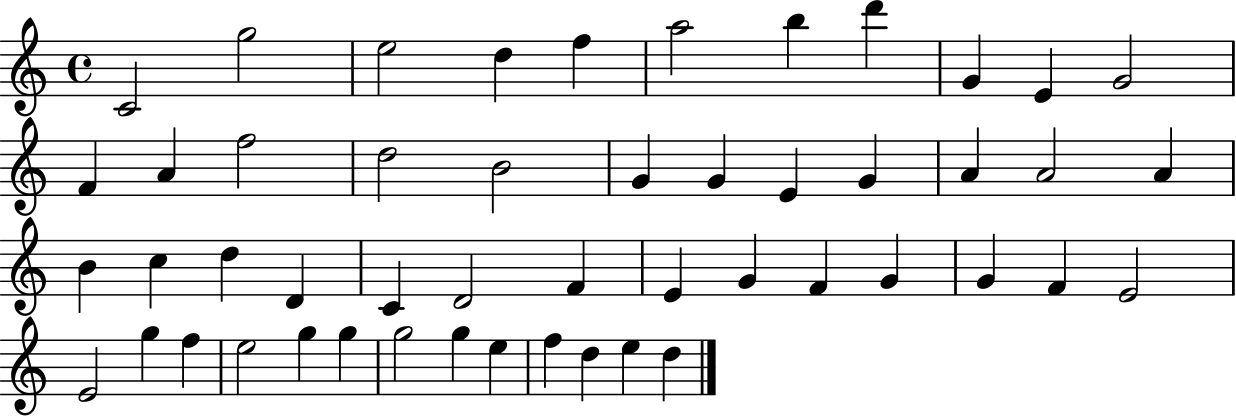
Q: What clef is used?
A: treble